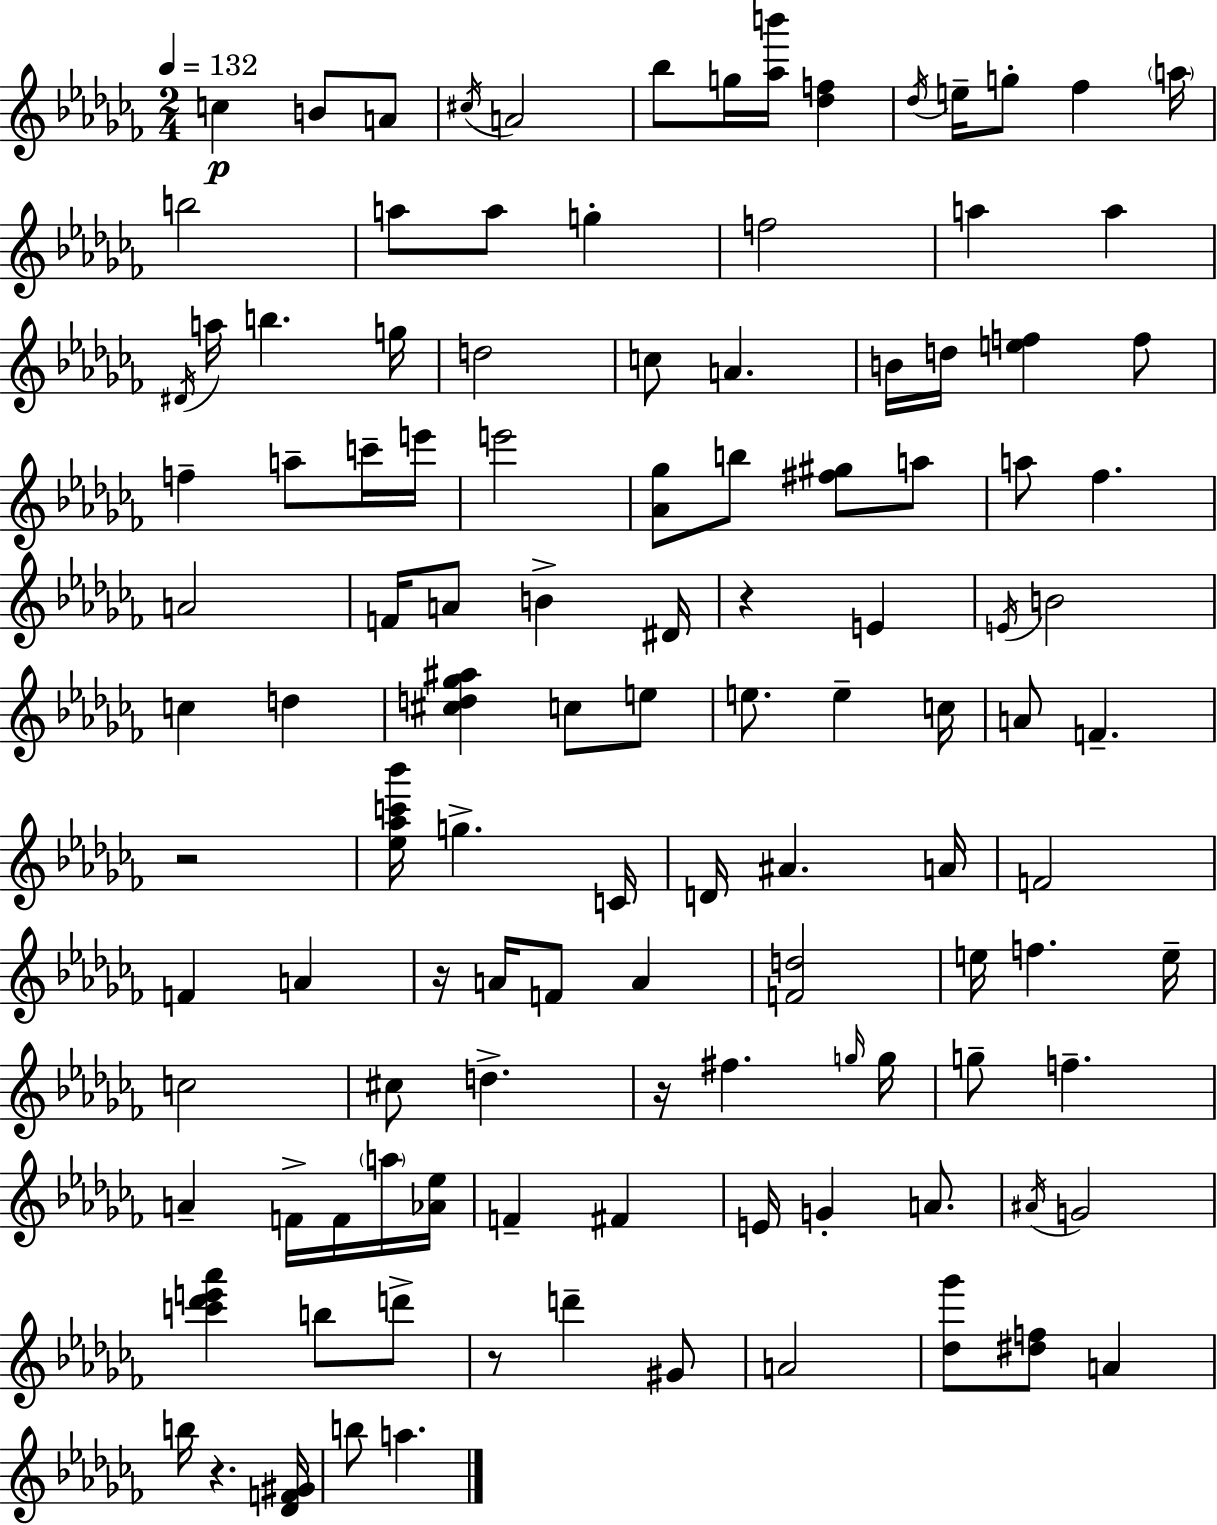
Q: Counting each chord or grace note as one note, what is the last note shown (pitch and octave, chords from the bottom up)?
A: A5